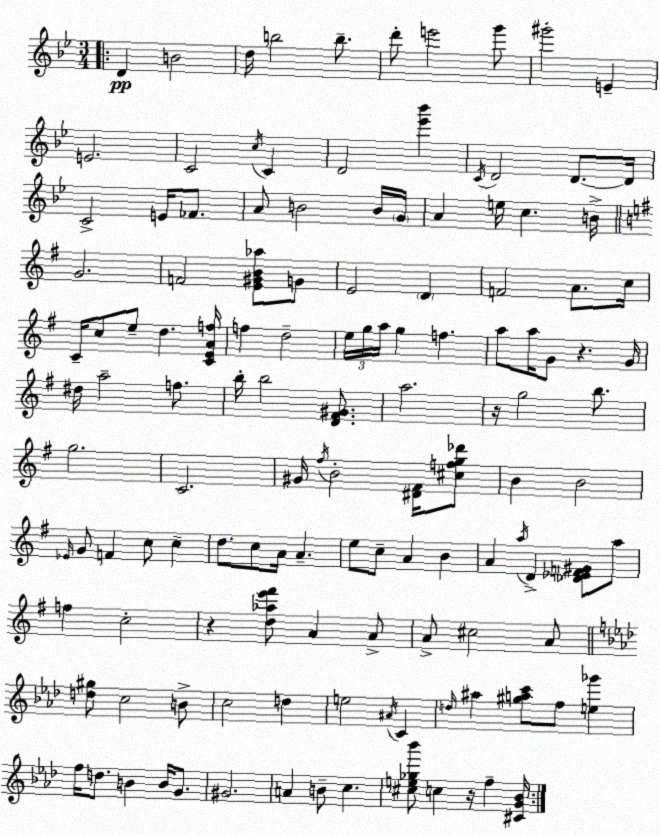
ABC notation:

X:1
T:
M:3/4
L:1/8
K:Gm
|: !pp!D2 =B4 | d/2 =b4 !tenuto!=b3/2 | .d' =e'4 g' | .^g'4 !tenuto!=E2 |
=E6 | C4 {/c/2} C2 | D4 [e'b']2 | {/C/2} D4 D3/2- D/2 |
!accent!C4 =E/2 _F3/2 | A =B4 =B/2 G/2 | A2 =e/2 c3 !accent!=B/2 ||
K:G
G6 | =F4 [E^GB_a] =G | E4 D2 | =F4 A3/2 c/2 |
!tenuto!C/2 c !tenuto!e d3 [CEA=f]/2 | =f2 !tenuto!d4 | (3e/2 g/2 a/2 g2 =f3 | a a/2 G z3 G/2 |
^d/2 !tenuto!a4 =f3/2 | .b/2 b4 [DF^G]3/2 | a6 | z/2 g4 b3/2 |
g6 | C6 | ^G/2 {/f/2} .B4 [^DF]/2 [^c=f=g_d'] | B2 B4 |
{_E/2} G =F2 c !tenuto!c2 | d3/2 c A/2 !tenuto!A3 | e !tenuto!c A2 B2 | A2 {/a/2} !accent!D2 [_D_E=F^G] a |
=f2 .c4 | z2 [d_ae'f'] =A2 !accent!=A | !accent!A ^c4 A ||
K:Ab
[=d^g] c4 !accent!=B | c4 =d2 | =e4 {/^A/2} C2 | {=d/2} ^a2 [^g=ac'] f [=e_g']2 |
f/2 =d3/2 =B2 =B/2 G3/2 | ^G6 | =A2 !tenuto!=B c3 | [^c=e_gb'] =c2 z/2 !tenuto!f2 [^C=GB]/2 :|